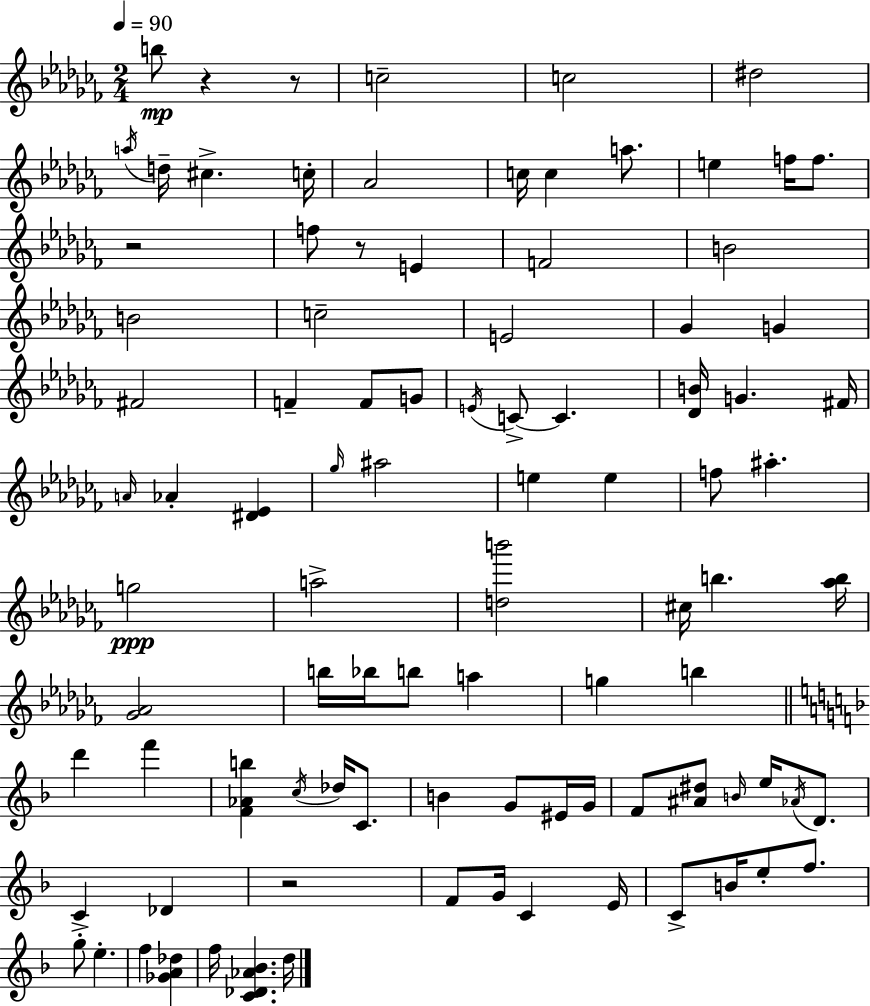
X:1
T:
M:2/4
L:1/8
Q:1/4=90
K:Abm
!mp!=b z2 z | !tenuto!=c4 | =c4 | ^d4 |
{/=a/2} !tenuto!=d/2 !accent!^c3 .=c/2 | A4 | =c/2 =c2 =a3/2 | =e2 =f/2 =f3/2 |
z4 | =f z =E2 | =F4 | =B4 |
=B4 | !tenuto!=c4 | =E4 | G2 =G2 |
^F4 | !tenuto!=F2 =F =G | {/=E/2} !accent!=C- =C3 | [D=B]/2 =G3 ^F/2 |
{=A/2} ._A2 [^DE]2 | {g/2} ^a4 | =e2 =e2 | =f .^a3 |
!ppp!=g4 | !accent!=a4 | [=d=b']4 | ^c/2 =b3 [a=b]/2 |
[GA]4 | =b/2 _b/2 =b =a2 | =g2 =b2 ||
K:F
d'2 f'2 | [F_A=b]2 {/c/2} _d/2 C3/2 | =B2 G ^E/2 G/2 | F [^A^d] {=B/2} e/2 {/_A/2} =D3/2 |
!accent!C2 _D2 | z4 | F G/2 C2 E/2 | !accent!C =B/2 .e f3/2 |
.g .e3 | f2 [_GA_d]2 | f/2 [C_D_AB]3 =d/2 |]